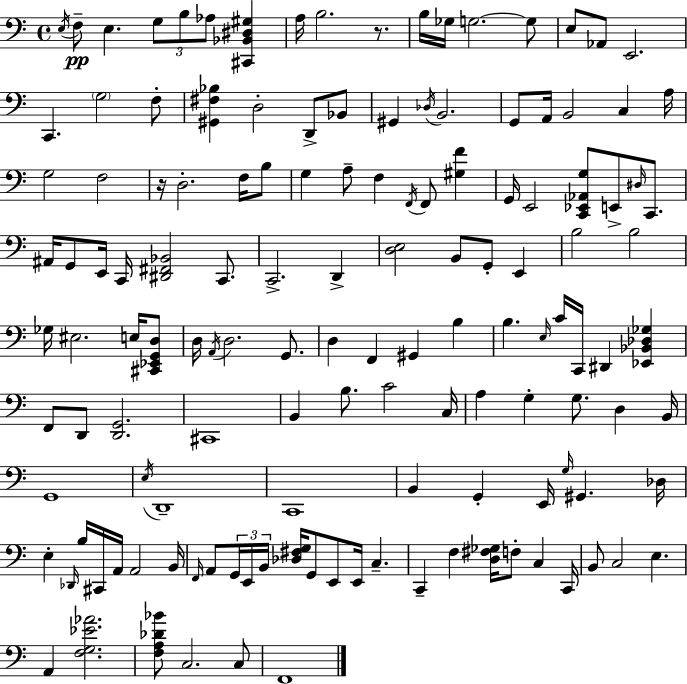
X:1
T:
M:C
L:1/8
K:Am clef=bass
{/E,/2} !pp!!tenuto!F, E,3 (3G, B, _A, [^C,,_B,,^D,^G,]2 | A,/2 B,6 z3/2 | B,/2 _G,/2 =G,6- =G, | E, _A,, E,,6 |
C,,3 G,4 .F, | [^G,,^F,_B,]2 .D,4 !accent!D,, _B,, | ^G,,2 {/_D,/2} B,,6 | G,, A,,/2 B,,4 C,2 A,/2 |
G,4 F,4 | z/2 .D,6 F,/2 B, | G,2 !tenuto!A, F,2 {/F,,/2} F,, [^G,F]2 | G,,/2 E,,4 [C,,_E,,_A,,G,] !accent!=E,, {^D,/2} C,,3/2 |
^A,,/2 G,, E,,/2 C,,/2 [^D,,^F,,_B,,]4 C,,3/2 | !accent!C,,6 !accent!D,,2 | [D,E,]4 B,, .G,, E,,2 | B,4 B,4 |
_G,/2 ^E,6 =E,/2 [^C,,_E,,=G,,D,] | D,/2 {/A,,/2} D,6 G,,3/2 | D,2 F,,2 ^G,,2 B,2 | B,3 {E,/2} C/2 C,,/2 ^D,,2 [_E,,_B,,_D,_G,]2 |
F,, D,, [D,,G,,]6 | ^C,,8 | B,,2 B,3/2 C4 C,/2 | A,2 .G,2 G,3/2 D,2 B,,/2 |
G,,8 | {/E,/2} !tenuto!D,,8 | C,,8 | B,,2 .G,,2 E,,/2 {G,/2} ^G,,3 _D,/2 |
.E,2 {_D,,/2} B,/2 ^C,,/2 A,,/2 A,,4 B,,/2 | {F,,/2} A,, (3G,,/2 E,,/2 B,,/2 [_D,^F,G,]/2 G,, E,, E,,/2 !tenuto!C,3 | !tenuto!C,,2 F,2 [D,^F,_G,]/2 .=F, C,2 C,,/2 | B,, C,4 E,3 |
A,,2 [F,G,_E_A]6 | [F,A,_D_B] C,6 C, | F,,8 |]